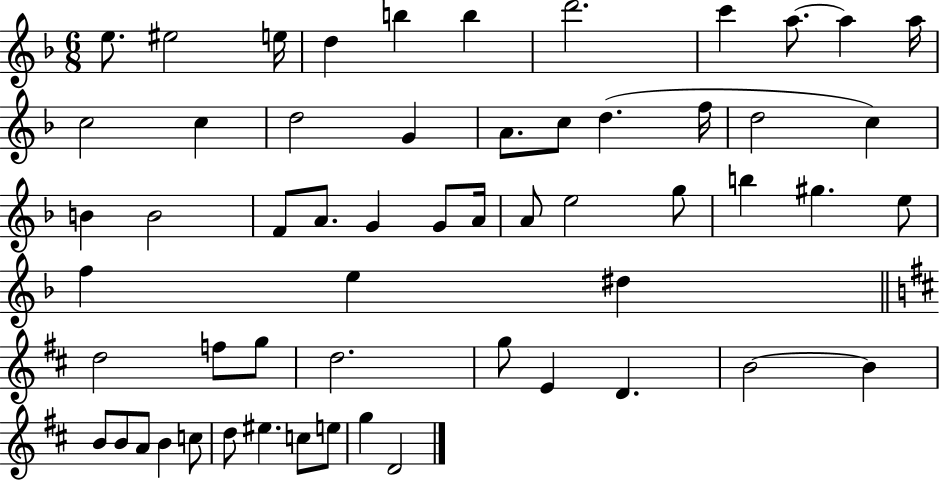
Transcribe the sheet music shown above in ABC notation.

X:1
T:
M:6/8
L:1/8
K:F
e3/2 ^e4 =e/2 | d2 =b2 =b2 | d'6 | c'2 a3/2- a2 a/2 |
c4 c2 | d4 G2 | A3/2 c (d3 f/2 | d4 c2) |
=B2 =B4 | F A3/2 G2 G A/2 | A e4 g | =b2 ^g3 e |
f2 e2 ^d2 ||
K:Bm
d4 =f g | d6 | g E2 D3 | B4- B2 |
B B A B2 =c | d ^e3 =c =e | g2 D4 |]